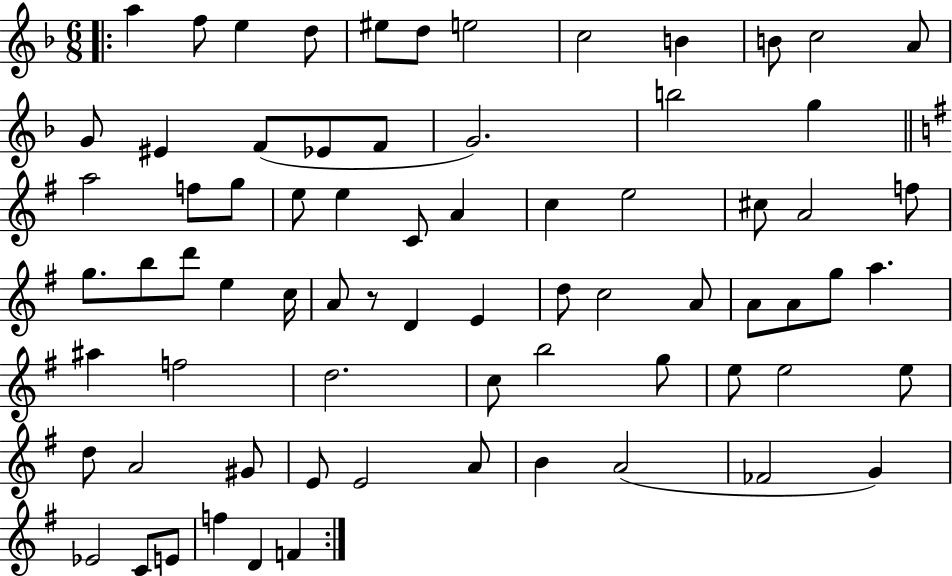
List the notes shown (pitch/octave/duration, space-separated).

A5/q F5/e E5/q D5/e E#5/e D5/e E5/h C5/h B4/q B4/e C5/h A4/e G4/e E#4/q F4/e Eb4/e F4/e G4/h. B5/h G5/q A5/h F5/e G5/e E5/e E5/q C4/e A4/q C5/q E5/h C#5/e A4/h F5/e G5/e. B5/e D6/e E5/q C5/s A4/e R/e D4/q E4/q D5/e C5/h A4/e A4/e A4/e G5/e A5/q. A#5/q F5/h D5/h. C5/e B5/h G5/e E5/e E5/h E5/e D5/e A4/h G#4/e E4/e E4/h A4/e B4/q A4/h Fb4/h G4/q Eb4/h C4/e E4/e F5/q D4/q F4/q